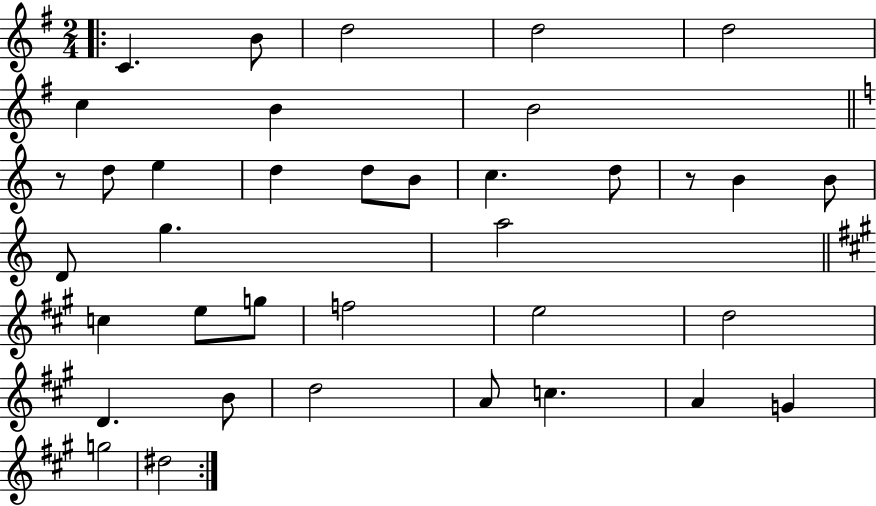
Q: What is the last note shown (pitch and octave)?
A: D#5